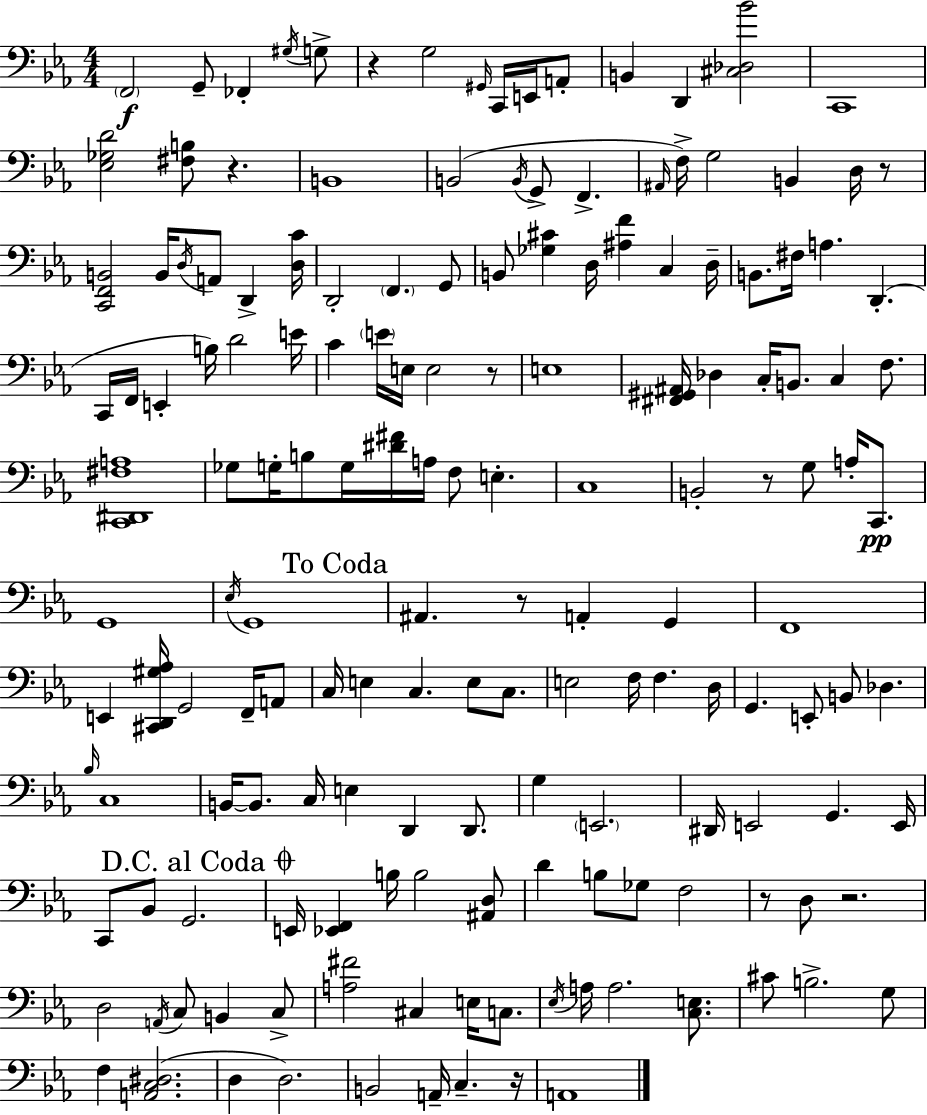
{
  \clef bass
  \numericTimeSignature
  \time 4/4
  \key ees \major
  \parenthesize f,2\f g,8-- fes,4-. \acciaccatura { gis16 } g8-> | r4 g2 \grace { gis,16 } c,16 e,16 a,8-. | b,4 d,4 <cis des bes'>2 | c,1 | \break <ees ges d'>2 <fis b>8 r4. | b,1 | b,2( \acciaccatura { b,16 } g,8-> f,4.-> | \grace { ais,16 }) f16-> g2 b,4 d16 r8 | \break <c, f, b,>2 b,16 \acciaccatura { d16 } a,8 d,4-> <d c'>16 | d,2-. \parenthesize f,4. g,8 | b,8 <ges cis'>4 d16 <ais f'>4 c4 d16-- | b,8. fis16 a4. d,4.-.( | \break c,16 f,16 e,4-. b16) d'2 e'16 | c'4 \parenthesize e'16 e16 e2 r8 | e1 | <fis, gis, ais,>16 des4 c16-. b,8. c4 f8. | \break <c, dis, fis a>1 | ges8 g16-. b8 g16 <dis' fis'>16 a16 f8 e4.-. | c1 | b,2-. r8 g8 a16-. c,8.\pp | \break g,1 | \acciaccatura { ees16 } g,1 | \once \override Score.RehearsalMark.break-visibility = #begin-of-line-invisible \once \override Score.RehearsalMark.self-alignment-X = #RIGHT \mark "To Coda" ais,4. r8 a,4-. g,4 | f,1 | \break e,4 <cis, d, gis aes>16 g,2 f,16-- a,8 | c16 e4 c4. e8 c8. | e2 f16 f4. d16 | g,4. e,8-. b,8 des4. | \break \grace { bes16 } c1 | b,16~ b,8. c16 e4 d,4 d,8. | g4 \parenthesize e,2. | dis,16 e,2 g,4. e,16 | \break c,8 bes,8 g,2. | \once \override Score.RehearsalMark.break-visibility = #begin-of-line-invisible \once \override Score.RehearsalMark.self-alignment-X = #RIGHT \mark "D.C. al Coda" <>^\markup { \musicglyph "scripts.coda" } e,16 <ees, f,>4 b16 b2 <ais, d>8 | d'4 b8 ges8 f2 | r8 d8 r2. | \break d2 \acciaccatura { a,16 } c8 b,4 c8-> | <a fis'>2 cis4 e16 c8. | \acciaccatura { ees16 } a16 a2. <c e>8. | cis'8 b2.-> g8 | \break f4 <a, c dis>2.( | d4 d2.) | b,2 a,16-- c4.-- r16 | a,1 | \break \bar "|."
}